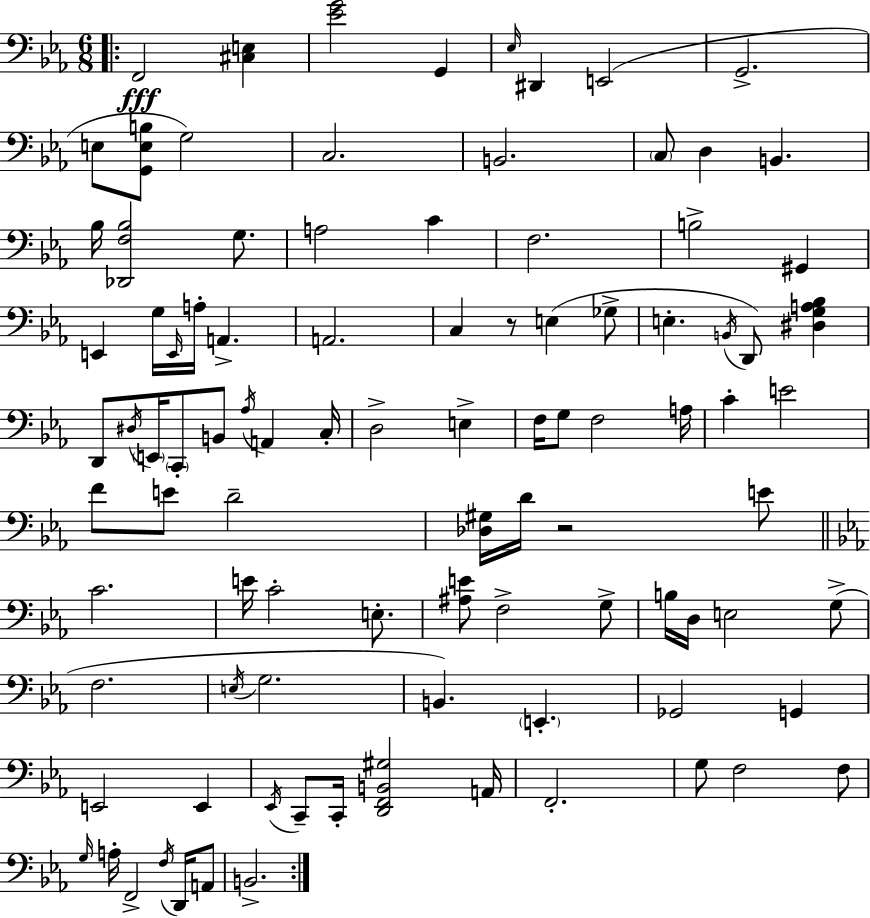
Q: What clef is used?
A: bass